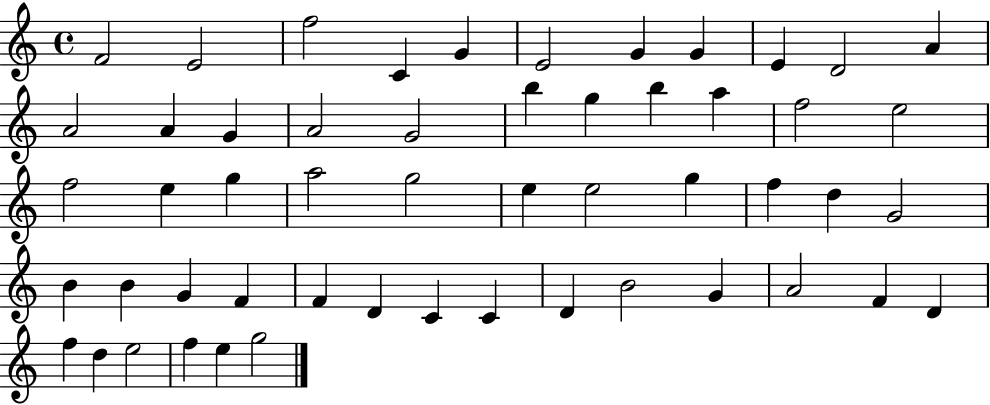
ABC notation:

X:1
T:
M:C
L:1/8
K:C
F4 E4 | f4 C2 G2 | E4 G2 G2 | E2 D4 A2 |
A4 A2 G2 | A4 G4 | b2 g2 b2 a2 | f4 e4 |
f4 e2 g2 | a4 g4 | e2 e4 g2 | f2 d2 G4 |
B2 B2 G2 F2 | F2 D2 C2 C2 | D2 B4 G2 | A4 F2 D2 |
f2 d2 e4 | f2 e2 g4 |]